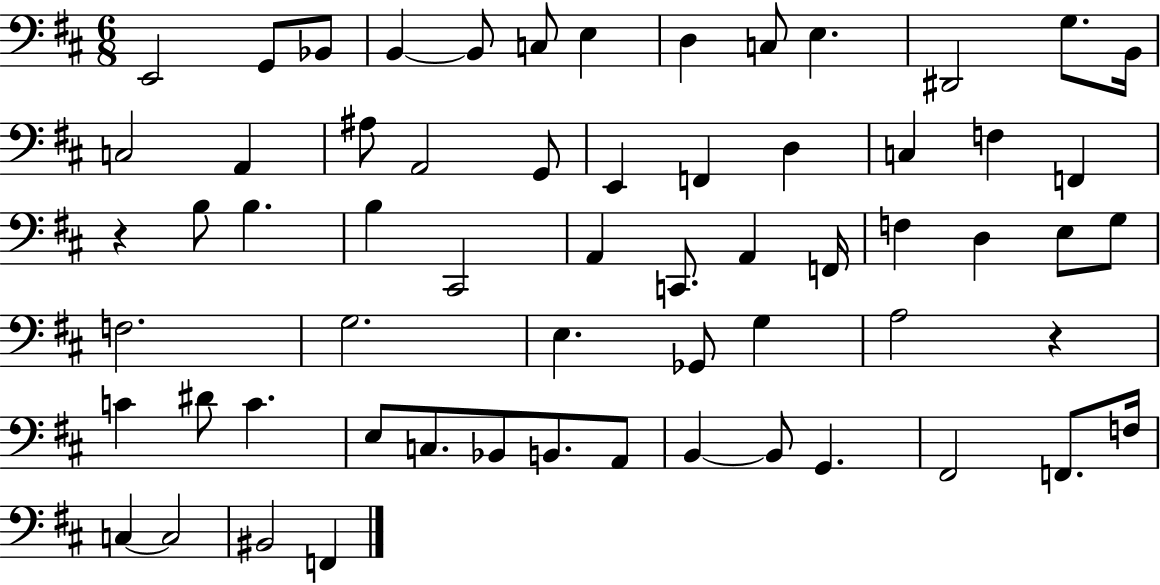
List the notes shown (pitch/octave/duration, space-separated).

E2/h G2/e Bb2/e B2/q B2/e C3/e E3/q D3/q C3/e E3/q. D#2/h G3/e. B2/s C3/h A2/q A#3/e A2/h G2/e E2/q F2/q D3/q C3/q F3/q F2/q R/q B3/e B3/q. B3/q C#2/h A2/q C2/e. A2/q F2/s F3/q D3/q E3/e G3/e F3/h. G3/h. E3/q. Gb2/e G3/q A3/h R/q C4/q D#4/e C4/q. E3/e C3/e. Bb2/e B2/e. A2/e B2/q B2/e G2/q. F#2/h F2/e. F3/s C3/q C3/h B#2/h F2/q